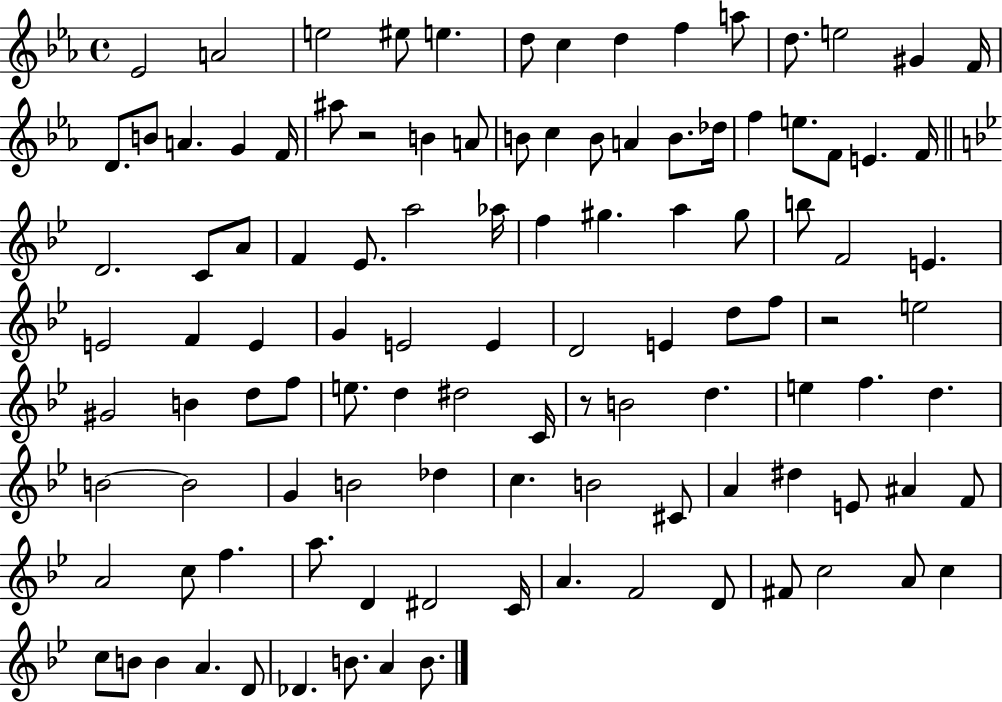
Eb4/h A4/h E5/h E#5/e E5/q. D5/e C5/q D5/q F5/q A5/e D5/e. E5/h G#4/q F4/s D4/e. B4/e A4/q. G4/q F4/s A#5/e R/h B4/q A4/e B4/e C5/q B4/e A4/q B4/e. Db5/s F5/q E5/e. F4/e E4/q. F4/s D4/h. C4/e A4/e F4/q Eb4/e. A5/h Ab5/s F5/q G#5/q. A5/q G#5/e B5/e F4/h E4/q. E4/h F4/q E4/q G4/q E4/h E4/q D4/h E4/q D5/e F5/e R/h E5/h G#4/h B4/q D5/e F5/e E5/e. D5/q D#5/h C4/s R/e B4/h D5/q. E5/q F5/q. D5/q. B4/h B4/h G4/q B4/h Db5/q C5/q. B4/h C#4/e A4/q D#5/q E4/e A#4/q F4/e A4/h C5/e F5/q. A5/e. D4/q D#4/h C4/s A4/q. F4/h D4/e F#4/e C5/h A4/e C5/q C5/e B4/e B4/q A4/q. D4/e Db4/q. B4/e. A4/q B4/e.